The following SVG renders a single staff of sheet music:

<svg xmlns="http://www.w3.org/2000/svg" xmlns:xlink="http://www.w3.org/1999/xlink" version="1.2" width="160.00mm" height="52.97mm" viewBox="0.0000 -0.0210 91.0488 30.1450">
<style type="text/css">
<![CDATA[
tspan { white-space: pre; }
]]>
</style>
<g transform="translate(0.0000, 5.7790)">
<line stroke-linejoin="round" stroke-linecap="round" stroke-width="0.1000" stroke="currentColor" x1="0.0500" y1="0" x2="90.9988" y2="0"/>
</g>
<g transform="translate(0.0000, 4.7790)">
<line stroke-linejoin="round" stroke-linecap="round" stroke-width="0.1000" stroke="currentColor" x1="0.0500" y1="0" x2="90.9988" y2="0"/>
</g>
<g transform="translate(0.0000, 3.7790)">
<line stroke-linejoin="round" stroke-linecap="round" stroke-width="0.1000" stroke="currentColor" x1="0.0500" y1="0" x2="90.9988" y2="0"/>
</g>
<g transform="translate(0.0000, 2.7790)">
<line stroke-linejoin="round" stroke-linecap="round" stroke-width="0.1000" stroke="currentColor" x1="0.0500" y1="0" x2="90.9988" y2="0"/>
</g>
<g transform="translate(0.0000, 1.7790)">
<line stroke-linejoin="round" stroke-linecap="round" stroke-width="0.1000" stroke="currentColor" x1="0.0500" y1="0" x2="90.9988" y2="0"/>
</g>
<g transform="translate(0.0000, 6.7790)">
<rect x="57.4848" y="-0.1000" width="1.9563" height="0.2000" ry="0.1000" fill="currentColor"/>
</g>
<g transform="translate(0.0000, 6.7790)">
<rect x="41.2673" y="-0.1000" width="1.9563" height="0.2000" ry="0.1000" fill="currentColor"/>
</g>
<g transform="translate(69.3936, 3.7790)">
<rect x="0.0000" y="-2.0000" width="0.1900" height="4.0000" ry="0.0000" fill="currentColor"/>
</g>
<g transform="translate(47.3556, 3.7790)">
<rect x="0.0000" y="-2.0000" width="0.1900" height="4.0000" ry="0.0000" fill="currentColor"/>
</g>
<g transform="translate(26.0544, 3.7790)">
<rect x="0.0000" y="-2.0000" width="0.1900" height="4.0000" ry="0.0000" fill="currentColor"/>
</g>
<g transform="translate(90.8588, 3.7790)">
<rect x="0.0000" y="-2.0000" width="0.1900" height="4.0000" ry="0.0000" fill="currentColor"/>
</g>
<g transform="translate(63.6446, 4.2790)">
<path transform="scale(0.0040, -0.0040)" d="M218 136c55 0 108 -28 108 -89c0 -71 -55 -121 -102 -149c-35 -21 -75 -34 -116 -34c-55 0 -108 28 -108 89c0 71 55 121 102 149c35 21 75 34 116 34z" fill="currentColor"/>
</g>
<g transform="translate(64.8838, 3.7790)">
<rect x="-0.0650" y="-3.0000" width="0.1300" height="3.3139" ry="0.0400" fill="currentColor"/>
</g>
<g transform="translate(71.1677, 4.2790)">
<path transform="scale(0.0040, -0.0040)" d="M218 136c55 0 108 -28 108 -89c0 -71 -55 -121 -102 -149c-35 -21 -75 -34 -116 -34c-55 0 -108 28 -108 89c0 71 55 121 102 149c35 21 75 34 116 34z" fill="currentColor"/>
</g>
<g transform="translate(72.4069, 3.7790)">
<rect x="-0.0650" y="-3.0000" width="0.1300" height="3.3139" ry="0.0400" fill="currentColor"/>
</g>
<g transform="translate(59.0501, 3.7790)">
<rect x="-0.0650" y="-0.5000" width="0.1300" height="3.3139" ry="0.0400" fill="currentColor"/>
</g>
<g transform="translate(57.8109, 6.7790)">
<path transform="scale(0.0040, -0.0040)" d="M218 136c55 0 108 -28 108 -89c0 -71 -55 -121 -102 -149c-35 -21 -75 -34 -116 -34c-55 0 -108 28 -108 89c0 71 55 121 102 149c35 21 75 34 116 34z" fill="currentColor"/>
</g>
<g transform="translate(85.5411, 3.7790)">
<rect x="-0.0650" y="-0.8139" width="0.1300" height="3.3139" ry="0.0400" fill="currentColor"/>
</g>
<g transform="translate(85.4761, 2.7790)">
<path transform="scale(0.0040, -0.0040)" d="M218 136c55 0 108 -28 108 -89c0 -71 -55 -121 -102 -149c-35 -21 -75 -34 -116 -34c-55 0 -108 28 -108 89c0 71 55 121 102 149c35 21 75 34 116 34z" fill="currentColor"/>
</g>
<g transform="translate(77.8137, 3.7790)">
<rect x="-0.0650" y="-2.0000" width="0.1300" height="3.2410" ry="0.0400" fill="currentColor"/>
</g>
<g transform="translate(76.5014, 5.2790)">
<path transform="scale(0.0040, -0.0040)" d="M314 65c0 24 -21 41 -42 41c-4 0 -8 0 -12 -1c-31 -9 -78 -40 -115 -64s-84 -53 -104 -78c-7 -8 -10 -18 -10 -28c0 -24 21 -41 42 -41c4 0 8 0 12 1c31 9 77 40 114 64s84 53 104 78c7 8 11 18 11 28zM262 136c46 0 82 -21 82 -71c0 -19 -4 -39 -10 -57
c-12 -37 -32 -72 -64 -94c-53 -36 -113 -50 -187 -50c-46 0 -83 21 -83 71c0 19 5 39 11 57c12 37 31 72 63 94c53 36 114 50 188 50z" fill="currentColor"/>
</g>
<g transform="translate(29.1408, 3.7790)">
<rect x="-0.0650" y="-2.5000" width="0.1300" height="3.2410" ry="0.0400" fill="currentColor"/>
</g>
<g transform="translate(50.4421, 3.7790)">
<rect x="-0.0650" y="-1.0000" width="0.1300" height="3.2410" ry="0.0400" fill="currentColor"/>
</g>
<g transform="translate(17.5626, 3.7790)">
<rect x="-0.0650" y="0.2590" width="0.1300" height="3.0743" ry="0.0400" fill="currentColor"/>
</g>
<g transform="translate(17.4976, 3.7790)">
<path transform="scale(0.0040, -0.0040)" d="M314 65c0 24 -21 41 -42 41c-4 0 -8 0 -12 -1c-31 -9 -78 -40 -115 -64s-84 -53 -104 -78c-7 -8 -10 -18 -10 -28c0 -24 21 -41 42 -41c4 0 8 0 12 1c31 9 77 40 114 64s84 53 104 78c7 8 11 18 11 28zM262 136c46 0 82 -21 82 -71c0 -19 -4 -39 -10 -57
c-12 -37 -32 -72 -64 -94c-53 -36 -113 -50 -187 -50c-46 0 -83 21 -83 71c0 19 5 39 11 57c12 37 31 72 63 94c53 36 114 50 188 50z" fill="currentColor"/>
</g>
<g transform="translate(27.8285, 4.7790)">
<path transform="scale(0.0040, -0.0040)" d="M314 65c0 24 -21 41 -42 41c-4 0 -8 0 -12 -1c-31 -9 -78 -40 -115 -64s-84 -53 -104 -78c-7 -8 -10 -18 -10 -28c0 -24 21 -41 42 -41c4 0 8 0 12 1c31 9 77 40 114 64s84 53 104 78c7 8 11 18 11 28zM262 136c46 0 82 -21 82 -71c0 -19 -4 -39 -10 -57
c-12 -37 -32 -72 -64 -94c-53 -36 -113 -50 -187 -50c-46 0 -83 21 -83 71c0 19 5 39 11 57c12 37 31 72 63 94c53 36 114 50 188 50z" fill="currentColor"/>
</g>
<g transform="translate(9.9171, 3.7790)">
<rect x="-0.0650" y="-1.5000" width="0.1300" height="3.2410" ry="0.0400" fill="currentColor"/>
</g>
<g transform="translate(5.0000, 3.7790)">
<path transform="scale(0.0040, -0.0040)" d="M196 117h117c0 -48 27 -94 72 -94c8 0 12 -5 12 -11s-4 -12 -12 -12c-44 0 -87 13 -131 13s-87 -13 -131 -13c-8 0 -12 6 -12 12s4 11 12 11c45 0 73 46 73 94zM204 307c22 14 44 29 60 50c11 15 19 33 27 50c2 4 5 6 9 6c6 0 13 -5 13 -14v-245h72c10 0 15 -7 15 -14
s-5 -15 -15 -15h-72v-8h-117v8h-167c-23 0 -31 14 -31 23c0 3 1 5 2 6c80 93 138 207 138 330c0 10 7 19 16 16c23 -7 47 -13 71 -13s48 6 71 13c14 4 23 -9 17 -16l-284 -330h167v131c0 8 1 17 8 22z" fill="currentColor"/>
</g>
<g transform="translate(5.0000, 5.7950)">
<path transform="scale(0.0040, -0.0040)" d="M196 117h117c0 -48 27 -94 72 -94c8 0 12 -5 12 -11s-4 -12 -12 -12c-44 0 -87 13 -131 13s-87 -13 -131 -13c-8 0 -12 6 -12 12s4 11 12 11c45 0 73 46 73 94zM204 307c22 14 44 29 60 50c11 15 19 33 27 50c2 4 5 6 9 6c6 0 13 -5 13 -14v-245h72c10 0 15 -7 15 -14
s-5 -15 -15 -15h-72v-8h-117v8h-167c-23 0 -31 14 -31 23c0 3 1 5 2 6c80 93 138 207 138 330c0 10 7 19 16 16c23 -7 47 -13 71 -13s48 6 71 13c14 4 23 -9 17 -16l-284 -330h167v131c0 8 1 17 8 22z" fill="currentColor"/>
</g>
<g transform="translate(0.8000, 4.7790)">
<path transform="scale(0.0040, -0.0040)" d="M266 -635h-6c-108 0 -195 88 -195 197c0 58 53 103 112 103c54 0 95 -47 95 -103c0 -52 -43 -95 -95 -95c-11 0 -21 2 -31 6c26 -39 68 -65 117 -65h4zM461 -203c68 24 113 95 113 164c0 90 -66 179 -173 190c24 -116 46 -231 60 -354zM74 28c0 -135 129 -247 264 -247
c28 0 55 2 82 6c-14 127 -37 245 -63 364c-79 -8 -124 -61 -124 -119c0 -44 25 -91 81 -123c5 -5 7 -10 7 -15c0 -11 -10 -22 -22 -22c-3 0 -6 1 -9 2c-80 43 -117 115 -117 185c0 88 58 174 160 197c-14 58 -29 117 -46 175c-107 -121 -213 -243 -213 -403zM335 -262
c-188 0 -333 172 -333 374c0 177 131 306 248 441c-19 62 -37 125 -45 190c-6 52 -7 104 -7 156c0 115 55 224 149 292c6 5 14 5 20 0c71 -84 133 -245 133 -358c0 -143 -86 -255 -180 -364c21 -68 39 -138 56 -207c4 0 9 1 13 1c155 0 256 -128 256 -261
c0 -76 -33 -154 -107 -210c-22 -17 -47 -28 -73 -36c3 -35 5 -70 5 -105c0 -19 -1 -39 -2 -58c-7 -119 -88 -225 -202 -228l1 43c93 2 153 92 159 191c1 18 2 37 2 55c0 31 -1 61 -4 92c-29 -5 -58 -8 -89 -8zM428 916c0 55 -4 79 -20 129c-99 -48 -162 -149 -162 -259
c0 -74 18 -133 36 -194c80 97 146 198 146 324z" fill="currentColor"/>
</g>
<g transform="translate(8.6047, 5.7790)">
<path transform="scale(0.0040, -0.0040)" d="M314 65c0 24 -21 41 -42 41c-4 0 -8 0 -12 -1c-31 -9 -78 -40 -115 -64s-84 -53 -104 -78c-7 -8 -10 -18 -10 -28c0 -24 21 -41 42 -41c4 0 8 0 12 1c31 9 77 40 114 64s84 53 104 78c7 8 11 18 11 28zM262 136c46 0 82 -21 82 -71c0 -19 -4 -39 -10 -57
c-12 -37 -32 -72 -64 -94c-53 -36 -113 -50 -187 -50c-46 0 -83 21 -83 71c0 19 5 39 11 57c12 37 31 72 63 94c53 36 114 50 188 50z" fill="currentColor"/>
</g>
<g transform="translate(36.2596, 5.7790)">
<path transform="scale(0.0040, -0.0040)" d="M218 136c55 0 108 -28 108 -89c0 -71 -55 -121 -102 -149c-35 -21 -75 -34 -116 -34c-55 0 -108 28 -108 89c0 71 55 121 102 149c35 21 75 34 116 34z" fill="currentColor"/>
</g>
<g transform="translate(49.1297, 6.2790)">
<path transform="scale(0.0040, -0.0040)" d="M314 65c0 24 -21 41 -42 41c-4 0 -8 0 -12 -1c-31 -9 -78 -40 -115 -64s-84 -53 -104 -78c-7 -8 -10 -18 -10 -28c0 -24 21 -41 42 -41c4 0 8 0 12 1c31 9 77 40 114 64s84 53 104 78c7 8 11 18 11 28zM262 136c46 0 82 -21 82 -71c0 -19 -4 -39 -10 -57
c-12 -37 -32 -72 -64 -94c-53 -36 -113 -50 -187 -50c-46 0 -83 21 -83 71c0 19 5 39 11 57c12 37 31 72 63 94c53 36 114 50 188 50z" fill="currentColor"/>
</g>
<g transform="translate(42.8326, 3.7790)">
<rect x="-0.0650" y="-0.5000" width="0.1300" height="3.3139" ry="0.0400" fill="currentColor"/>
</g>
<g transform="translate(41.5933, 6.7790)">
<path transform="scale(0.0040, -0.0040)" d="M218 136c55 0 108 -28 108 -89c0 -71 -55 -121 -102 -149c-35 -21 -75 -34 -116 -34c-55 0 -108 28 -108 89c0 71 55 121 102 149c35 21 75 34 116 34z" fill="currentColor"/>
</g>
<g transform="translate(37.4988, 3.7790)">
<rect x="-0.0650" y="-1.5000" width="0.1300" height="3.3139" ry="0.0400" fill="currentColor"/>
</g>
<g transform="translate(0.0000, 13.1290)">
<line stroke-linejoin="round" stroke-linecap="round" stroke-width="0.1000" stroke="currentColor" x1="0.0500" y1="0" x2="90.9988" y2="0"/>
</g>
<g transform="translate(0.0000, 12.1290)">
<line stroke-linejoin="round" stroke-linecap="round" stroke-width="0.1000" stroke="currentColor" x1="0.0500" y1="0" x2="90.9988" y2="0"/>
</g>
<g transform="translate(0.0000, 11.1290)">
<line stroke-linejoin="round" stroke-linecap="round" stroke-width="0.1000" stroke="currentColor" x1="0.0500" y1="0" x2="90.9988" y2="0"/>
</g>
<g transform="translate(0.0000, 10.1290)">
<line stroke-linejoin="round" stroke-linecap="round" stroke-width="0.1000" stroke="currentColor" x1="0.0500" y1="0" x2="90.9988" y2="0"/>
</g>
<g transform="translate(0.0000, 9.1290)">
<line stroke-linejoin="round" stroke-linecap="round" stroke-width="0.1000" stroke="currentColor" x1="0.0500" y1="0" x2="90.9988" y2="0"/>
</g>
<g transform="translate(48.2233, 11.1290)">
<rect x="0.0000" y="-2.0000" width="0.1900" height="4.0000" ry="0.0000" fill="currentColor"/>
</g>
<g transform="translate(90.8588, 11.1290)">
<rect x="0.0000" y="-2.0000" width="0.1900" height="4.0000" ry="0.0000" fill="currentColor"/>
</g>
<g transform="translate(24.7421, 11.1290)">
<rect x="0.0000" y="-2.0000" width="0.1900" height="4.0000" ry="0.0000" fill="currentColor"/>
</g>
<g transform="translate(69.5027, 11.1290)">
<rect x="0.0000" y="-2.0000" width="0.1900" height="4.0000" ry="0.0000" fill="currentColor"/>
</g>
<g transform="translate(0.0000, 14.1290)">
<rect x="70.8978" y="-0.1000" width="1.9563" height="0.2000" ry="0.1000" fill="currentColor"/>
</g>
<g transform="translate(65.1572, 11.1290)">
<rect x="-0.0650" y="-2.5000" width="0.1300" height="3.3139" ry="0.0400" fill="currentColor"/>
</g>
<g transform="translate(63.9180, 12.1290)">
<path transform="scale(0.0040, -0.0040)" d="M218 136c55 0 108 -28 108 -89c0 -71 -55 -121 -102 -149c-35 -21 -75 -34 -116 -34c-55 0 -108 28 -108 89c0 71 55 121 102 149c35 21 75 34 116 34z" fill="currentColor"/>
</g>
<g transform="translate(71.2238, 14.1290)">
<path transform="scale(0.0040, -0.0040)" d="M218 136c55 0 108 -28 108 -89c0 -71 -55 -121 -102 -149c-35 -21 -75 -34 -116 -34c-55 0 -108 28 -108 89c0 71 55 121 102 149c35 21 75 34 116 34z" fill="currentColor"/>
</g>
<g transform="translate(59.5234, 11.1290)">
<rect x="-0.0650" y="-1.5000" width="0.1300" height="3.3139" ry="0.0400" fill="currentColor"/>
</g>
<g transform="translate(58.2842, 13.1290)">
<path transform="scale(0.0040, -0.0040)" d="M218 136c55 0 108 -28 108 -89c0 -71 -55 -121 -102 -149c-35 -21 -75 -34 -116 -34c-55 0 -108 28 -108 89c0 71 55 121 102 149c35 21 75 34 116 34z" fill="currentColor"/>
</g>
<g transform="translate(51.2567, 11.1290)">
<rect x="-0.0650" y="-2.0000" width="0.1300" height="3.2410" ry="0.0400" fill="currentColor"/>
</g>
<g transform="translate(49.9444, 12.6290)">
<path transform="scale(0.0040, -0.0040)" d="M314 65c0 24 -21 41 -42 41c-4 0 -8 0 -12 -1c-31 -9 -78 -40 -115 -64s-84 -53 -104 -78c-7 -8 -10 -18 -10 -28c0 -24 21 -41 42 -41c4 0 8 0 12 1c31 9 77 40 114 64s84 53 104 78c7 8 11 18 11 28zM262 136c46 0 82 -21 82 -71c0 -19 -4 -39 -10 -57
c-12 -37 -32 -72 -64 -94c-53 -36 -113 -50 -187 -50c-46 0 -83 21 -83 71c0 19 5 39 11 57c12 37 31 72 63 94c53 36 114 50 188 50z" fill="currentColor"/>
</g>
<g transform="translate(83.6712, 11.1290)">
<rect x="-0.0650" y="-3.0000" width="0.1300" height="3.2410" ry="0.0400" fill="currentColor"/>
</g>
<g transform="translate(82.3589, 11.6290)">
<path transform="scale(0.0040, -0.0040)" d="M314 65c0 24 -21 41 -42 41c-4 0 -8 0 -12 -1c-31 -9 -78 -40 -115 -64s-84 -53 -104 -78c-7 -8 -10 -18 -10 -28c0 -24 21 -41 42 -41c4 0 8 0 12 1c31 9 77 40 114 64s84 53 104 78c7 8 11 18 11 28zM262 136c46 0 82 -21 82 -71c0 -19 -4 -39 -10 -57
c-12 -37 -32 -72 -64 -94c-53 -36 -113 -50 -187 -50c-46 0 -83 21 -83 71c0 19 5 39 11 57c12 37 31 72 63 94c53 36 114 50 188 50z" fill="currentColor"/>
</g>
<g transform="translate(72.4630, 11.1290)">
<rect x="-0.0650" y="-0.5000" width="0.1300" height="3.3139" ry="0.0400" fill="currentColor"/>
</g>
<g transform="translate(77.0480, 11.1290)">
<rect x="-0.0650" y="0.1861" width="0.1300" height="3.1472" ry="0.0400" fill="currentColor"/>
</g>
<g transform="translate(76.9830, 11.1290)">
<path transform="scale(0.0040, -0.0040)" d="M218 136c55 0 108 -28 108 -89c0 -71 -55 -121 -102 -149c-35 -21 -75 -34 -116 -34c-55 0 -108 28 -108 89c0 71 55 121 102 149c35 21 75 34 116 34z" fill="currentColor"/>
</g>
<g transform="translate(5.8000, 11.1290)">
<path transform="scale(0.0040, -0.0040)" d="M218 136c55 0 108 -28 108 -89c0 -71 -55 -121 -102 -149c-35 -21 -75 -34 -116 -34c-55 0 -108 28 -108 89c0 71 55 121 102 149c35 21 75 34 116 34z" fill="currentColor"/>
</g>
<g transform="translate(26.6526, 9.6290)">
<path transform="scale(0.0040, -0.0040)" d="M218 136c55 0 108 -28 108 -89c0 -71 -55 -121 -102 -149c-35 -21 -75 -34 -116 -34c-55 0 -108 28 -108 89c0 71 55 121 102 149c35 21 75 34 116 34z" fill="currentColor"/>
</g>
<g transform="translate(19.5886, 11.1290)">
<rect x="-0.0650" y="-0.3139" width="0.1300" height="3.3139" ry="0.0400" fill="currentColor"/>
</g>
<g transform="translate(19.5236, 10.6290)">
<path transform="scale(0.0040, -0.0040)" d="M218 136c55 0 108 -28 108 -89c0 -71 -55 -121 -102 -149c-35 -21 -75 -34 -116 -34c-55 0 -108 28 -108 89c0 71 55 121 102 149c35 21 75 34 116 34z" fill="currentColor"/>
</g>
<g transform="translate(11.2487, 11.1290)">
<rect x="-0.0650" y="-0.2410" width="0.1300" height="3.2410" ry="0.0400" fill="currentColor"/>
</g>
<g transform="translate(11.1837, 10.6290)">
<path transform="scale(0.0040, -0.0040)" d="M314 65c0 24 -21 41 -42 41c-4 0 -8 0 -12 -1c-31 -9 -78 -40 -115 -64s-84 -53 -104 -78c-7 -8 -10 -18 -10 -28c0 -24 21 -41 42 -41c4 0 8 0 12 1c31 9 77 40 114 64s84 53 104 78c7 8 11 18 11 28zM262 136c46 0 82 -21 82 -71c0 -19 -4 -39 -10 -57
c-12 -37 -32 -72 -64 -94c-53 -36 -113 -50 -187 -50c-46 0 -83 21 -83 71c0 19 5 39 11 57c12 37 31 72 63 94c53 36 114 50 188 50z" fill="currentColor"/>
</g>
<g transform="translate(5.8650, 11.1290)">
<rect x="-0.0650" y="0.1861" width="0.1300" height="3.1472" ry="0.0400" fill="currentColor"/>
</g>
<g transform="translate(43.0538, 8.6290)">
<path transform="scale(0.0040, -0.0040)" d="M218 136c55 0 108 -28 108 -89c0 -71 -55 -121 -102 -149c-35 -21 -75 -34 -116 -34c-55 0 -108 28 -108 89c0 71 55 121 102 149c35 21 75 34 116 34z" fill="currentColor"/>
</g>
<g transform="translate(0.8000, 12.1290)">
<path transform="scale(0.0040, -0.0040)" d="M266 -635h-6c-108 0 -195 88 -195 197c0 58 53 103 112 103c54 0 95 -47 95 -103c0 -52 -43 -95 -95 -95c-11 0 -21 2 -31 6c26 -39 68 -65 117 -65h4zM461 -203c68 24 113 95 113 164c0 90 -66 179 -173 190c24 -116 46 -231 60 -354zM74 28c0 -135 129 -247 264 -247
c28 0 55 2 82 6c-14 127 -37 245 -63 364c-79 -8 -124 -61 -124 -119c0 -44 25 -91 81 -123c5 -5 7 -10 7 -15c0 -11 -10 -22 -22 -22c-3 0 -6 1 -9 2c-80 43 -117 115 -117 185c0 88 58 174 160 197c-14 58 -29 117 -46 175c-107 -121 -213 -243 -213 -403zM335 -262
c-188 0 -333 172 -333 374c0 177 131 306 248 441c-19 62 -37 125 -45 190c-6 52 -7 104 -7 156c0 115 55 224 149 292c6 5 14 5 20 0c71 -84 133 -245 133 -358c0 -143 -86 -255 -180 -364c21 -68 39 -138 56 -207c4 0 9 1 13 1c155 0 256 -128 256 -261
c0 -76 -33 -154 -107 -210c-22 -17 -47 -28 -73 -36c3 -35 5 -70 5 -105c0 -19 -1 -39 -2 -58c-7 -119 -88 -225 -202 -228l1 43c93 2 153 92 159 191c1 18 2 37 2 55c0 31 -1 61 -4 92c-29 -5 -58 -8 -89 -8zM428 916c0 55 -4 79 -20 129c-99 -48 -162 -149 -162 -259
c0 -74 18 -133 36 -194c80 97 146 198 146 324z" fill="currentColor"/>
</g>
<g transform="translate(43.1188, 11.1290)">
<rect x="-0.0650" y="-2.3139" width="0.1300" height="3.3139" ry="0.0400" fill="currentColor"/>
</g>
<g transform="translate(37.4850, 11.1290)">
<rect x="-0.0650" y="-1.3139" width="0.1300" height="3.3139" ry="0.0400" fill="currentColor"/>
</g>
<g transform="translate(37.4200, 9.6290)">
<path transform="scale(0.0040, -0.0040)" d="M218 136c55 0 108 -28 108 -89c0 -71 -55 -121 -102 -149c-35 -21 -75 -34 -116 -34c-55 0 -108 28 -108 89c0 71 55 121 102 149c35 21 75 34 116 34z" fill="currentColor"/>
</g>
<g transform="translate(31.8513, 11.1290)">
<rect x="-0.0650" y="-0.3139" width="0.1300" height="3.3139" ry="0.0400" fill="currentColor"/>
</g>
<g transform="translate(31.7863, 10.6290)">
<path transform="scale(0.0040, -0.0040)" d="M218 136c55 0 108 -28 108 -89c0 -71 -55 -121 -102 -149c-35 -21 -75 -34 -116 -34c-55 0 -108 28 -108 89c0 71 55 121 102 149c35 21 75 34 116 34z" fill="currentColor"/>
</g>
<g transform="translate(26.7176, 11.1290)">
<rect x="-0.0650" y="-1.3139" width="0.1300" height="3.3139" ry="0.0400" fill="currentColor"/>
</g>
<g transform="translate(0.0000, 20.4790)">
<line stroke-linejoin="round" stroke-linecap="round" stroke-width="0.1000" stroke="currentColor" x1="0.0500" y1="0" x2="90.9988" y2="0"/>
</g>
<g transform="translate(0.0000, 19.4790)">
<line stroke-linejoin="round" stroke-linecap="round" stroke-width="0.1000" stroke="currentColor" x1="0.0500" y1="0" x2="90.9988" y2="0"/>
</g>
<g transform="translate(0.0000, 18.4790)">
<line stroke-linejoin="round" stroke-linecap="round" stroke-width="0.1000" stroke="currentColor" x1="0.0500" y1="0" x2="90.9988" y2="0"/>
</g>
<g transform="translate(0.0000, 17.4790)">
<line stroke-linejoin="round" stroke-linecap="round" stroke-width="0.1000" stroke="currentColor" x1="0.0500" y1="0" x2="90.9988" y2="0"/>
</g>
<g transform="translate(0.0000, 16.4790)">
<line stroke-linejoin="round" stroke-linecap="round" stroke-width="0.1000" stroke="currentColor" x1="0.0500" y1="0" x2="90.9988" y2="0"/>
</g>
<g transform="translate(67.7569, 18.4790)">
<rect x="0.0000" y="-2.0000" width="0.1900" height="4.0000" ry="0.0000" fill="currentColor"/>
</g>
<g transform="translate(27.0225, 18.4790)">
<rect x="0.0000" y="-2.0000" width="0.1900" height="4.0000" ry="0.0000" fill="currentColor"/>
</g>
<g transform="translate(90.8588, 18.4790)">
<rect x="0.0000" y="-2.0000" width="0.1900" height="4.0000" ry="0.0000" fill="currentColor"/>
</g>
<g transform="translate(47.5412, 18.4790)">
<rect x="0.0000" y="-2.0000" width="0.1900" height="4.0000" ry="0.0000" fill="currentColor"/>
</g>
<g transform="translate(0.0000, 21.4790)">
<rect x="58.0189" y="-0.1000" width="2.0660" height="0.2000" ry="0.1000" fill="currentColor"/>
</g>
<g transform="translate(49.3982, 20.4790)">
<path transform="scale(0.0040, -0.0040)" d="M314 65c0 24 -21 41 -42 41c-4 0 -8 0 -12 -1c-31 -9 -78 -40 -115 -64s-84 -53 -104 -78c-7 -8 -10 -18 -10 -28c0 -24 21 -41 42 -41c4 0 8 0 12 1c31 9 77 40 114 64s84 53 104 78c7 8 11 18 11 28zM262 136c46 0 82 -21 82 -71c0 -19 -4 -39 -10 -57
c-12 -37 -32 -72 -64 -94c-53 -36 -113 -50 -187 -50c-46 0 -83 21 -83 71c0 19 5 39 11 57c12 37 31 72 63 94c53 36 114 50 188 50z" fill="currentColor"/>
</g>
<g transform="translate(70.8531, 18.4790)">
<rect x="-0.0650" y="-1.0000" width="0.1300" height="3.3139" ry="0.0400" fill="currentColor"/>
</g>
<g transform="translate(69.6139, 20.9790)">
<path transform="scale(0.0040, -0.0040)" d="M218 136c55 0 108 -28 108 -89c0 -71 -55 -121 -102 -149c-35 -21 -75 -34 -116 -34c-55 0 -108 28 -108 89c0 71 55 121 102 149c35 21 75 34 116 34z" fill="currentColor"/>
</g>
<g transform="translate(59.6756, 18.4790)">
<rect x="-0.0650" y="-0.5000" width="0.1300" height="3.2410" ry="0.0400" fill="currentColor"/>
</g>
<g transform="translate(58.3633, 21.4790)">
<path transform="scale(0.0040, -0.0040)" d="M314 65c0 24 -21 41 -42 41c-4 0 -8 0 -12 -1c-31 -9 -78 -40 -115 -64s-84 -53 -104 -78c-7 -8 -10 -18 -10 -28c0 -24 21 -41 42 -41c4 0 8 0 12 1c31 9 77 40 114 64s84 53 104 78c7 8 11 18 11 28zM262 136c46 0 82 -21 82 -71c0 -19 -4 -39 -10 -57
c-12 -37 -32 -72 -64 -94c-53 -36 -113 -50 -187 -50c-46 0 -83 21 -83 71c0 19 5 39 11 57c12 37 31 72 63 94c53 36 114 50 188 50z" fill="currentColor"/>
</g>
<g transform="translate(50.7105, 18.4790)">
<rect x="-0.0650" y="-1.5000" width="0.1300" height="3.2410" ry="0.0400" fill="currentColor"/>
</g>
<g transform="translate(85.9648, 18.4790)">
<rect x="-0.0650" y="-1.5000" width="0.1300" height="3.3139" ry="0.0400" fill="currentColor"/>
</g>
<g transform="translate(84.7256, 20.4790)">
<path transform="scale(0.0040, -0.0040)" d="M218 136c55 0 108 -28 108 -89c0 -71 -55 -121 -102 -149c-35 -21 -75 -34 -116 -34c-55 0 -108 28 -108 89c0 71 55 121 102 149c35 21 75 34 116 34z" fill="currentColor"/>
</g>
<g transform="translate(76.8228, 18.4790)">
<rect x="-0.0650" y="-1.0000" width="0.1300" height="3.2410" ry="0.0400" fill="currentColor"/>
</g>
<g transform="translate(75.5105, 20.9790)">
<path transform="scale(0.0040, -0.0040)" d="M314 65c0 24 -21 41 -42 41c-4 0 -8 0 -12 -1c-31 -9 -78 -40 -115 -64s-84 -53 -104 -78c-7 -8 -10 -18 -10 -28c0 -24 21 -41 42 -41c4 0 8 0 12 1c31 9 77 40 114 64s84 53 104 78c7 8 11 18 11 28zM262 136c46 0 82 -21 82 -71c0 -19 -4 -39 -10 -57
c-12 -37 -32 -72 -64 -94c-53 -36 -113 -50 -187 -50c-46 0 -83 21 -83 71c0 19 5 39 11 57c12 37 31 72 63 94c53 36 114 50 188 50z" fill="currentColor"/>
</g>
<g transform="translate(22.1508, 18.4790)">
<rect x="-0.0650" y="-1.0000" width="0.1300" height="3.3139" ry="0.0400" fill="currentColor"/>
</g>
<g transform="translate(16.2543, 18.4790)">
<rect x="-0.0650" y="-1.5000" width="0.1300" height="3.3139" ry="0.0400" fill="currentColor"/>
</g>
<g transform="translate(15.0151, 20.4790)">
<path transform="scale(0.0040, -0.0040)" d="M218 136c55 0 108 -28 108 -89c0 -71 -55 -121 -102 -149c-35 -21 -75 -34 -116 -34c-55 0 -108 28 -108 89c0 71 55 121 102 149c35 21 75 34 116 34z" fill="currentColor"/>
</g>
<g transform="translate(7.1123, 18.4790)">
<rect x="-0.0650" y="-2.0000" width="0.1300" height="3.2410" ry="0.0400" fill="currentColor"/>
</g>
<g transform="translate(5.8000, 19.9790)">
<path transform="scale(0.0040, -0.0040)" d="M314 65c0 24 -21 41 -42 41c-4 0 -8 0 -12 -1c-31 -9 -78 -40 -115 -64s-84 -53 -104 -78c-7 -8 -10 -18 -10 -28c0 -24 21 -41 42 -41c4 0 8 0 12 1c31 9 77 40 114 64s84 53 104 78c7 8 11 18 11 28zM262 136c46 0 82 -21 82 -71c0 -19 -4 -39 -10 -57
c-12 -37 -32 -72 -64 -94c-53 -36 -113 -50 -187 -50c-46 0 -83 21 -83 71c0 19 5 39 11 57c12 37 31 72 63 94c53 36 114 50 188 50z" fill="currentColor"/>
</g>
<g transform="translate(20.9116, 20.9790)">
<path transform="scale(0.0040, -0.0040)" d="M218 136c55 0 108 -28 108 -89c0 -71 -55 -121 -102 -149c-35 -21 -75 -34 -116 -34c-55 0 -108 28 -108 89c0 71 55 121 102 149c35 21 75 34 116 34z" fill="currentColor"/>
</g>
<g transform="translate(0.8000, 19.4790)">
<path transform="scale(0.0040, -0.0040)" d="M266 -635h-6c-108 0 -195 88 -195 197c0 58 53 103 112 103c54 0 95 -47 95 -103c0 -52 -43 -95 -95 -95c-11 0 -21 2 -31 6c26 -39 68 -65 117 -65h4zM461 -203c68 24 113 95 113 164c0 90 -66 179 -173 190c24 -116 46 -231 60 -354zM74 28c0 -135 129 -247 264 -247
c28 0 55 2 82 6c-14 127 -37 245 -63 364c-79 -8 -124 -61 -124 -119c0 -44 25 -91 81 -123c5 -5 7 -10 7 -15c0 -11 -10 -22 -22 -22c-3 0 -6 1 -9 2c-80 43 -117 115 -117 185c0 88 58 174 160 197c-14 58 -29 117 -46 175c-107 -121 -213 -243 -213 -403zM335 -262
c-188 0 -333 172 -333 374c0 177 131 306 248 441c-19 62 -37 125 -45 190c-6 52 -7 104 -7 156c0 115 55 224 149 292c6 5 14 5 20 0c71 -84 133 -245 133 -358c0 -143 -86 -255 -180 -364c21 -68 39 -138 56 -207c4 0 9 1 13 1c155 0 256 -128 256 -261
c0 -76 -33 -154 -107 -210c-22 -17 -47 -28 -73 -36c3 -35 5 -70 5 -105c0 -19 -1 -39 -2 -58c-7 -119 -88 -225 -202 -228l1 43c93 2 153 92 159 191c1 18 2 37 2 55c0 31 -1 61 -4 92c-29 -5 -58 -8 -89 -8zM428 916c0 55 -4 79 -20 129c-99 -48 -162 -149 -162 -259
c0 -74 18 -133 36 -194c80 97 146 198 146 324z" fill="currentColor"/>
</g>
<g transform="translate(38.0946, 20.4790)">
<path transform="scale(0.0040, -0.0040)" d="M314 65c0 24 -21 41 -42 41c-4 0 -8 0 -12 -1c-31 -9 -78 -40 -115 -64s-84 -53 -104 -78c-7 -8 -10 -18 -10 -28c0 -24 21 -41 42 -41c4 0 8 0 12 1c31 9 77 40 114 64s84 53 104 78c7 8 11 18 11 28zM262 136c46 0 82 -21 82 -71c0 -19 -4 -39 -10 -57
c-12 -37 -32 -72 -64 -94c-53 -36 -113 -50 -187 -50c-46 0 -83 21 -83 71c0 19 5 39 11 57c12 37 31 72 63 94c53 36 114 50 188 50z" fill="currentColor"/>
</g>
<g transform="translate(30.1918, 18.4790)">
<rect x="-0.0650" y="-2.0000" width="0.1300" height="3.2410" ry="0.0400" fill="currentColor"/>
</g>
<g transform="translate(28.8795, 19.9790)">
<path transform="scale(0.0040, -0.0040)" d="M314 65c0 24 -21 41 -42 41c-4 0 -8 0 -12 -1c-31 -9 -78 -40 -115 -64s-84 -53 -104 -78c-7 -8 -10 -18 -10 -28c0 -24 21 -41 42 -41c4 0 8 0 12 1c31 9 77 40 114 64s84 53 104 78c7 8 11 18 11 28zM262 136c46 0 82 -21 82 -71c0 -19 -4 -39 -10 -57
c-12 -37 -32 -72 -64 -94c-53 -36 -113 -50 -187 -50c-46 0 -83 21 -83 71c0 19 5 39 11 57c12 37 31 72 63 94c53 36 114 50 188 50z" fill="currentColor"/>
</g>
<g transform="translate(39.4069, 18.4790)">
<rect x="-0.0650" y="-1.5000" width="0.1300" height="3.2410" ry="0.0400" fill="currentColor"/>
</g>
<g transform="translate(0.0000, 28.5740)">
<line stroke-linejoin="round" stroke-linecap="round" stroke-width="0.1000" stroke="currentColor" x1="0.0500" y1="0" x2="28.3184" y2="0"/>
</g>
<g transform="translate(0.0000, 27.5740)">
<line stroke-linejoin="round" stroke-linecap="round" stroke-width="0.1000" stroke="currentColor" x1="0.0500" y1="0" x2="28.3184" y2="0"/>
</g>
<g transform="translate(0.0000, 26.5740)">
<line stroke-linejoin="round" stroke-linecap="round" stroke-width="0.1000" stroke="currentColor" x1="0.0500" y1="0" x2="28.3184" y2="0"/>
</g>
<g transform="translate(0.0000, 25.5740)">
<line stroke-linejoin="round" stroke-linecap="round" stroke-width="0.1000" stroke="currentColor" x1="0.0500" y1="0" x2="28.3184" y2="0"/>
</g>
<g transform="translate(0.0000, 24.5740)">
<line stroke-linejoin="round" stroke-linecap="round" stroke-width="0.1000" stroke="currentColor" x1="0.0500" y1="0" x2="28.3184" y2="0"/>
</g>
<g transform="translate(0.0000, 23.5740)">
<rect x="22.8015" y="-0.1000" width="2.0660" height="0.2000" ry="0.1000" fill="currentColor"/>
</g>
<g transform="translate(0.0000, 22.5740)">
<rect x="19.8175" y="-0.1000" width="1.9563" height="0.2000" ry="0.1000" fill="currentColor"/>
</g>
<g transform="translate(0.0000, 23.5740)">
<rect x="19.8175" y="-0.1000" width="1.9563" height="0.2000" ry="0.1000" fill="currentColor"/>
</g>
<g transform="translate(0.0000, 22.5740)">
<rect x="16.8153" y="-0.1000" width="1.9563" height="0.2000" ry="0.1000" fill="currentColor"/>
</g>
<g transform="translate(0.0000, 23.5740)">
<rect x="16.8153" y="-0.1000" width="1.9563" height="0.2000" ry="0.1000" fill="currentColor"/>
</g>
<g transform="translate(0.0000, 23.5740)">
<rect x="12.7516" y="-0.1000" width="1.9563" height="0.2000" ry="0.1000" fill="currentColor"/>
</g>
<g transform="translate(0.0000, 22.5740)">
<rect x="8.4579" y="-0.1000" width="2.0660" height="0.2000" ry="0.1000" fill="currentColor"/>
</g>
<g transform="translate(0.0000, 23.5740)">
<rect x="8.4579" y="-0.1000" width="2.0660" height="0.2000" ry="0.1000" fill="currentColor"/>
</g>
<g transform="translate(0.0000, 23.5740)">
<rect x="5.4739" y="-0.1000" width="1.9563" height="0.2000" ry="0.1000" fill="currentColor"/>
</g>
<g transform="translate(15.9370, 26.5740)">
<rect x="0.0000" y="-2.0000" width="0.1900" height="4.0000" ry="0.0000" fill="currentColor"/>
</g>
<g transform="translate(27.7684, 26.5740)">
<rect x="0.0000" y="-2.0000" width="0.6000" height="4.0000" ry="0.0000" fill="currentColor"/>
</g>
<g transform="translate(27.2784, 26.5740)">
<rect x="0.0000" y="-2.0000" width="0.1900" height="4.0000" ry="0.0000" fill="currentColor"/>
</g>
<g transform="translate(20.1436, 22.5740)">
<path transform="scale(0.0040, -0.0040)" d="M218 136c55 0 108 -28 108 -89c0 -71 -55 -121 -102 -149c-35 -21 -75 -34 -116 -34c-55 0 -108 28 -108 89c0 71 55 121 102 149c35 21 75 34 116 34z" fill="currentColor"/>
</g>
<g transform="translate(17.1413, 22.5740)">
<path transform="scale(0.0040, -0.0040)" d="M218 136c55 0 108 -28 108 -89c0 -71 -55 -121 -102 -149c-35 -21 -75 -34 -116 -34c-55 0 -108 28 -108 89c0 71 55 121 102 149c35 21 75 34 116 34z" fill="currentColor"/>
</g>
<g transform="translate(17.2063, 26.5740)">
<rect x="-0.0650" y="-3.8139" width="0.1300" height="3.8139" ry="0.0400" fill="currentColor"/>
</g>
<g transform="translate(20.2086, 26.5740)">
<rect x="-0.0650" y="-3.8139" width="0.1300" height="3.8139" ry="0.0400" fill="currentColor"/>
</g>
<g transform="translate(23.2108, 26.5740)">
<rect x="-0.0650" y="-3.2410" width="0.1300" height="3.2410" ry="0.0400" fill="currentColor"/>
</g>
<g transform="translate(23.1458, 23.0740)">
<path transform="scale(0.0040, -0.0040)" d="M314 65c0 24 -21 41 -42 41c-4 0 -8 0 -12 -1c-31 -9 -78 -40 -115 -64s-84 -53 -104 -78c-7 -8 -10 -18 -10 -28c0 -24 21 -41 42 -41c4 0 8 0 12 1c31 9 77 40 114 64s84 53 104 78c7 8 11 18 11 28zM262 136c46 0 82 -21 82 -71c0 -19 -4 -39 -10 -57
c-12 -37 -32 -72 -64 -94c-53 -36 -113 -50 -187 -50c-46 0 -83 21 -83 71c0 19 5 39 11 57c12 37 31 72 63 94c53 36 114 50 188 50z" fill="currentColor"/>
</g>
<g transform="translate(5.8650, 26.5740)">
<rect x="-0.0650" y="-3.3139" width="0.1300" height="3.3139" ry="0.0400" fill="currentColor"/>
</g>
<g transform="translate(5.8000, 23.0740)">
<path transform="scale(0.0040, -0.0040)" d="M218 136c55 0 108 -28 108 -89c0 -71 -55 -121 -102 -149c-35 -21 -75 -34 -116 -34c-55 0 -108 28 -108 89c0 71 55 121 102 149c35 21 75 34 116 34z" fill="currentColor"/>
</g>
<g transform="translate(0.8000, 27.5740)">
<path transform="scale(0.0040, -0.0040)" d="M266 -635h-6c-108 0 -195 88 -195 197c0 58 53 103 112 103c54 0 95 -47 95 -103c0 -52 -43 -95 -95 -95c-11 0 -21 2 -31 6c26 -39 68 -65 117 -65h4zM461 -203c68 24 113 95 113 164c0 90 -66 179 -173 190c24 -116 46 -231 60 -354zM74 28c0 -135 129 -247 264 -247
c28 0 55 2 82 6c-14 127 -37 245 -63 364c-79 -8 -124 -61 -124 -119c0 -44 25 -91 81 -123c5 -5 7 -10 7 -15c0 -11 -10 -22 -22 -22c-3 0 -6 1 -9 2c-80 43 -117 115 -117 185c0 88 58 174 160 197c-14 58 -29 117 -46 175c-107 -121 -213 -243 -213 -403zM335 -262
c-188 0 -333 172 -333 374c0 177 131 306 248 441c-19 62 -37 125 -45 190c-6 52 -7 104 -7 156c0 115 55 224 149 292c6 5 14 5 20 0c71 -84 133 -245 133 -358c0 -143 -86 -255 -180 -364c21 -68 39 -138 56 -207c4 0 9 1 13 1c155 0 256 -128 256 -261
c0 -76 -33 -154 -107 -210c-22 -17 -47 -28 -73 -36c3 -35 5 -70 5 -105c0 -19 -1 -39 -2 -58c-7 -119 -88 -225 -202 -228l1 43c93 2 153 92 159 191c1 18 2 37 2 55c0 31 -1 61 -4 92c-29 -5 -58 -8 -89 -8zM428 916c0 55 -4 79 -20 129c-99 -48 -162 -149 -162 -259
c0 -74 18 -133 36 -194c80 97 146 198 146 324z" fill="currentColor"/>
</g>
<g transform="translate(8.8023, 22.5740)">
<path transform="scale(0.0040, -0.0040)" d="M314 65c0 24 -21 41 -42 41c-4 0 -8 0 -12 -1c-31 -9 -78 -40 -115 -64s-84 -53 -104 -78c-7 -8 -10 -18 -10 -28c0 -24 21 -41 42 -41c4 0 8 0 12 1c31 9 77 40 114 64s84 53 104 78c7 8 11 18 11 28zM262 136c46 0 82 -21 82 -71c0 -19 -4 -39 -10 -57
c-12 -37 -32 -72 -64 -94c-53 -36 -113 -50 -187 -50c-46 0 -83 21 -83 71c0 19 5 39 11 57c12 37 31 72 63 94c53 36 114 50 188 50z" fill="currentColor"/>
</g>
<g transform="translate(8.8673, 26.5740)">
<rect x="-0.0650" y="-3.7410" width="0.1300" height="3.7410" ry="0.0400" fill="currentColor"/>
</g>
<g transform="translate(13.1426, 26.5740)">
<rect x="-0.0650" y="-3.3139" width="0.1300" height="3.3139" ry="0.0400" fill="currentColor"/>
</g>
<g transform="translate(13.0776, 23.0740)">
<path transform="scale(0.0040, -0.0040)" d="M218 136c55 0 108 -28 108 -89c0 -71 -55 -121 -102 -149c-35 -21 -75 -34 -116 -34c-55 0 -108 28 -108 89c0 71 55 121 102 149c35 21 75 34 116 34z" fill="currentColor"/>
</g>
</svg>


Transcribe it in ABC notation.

X:1
T:
M:4/4
L:1/8
K:C
E4 B4 | G4 E2 C2 | D4 C2 A2 | A2 F4 d2 |
B2 c4 c2 | e2 c2 e2 g2 | F4 E2 G2 | C2 B2 A4 |
F4 E2 D2 | F4 E4 | E4 C4 | D2 D4 E2 |
b2 c'4 b2 | c'2 c'2 b4 |]